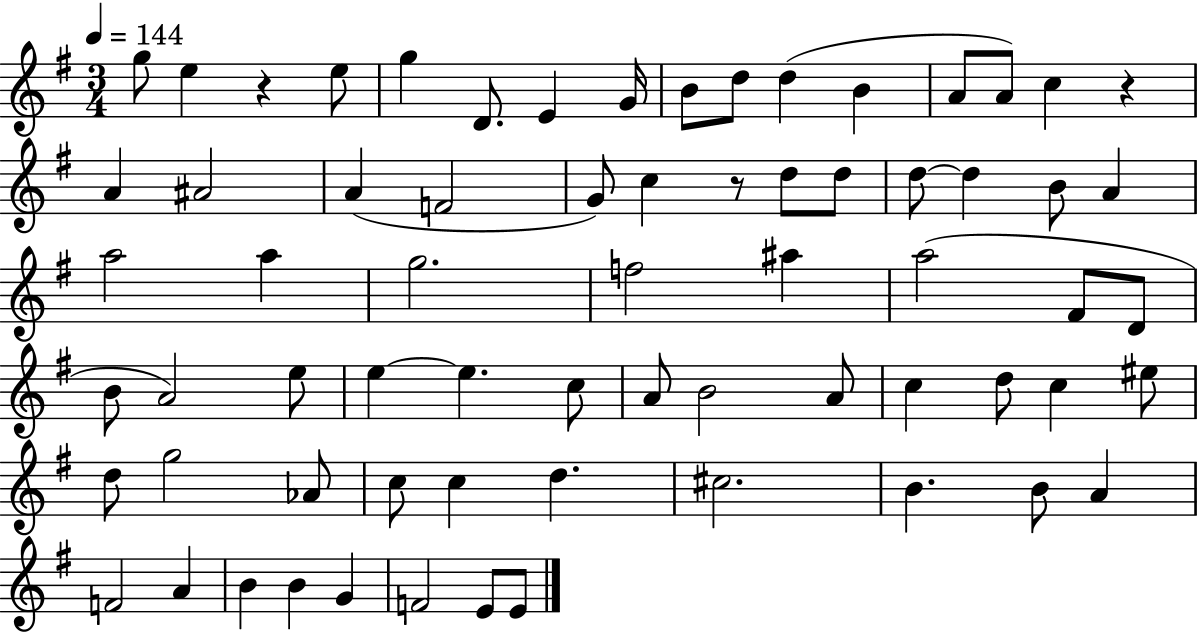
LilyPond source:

{
  \clef treble
  \numericTimeSignature
  \time 3/4
  \key g \major
  \tempo 4 = 144
  g''8 e''4 r4 e''8 | g''4 d'8. e'4 g'16 | b'8 d''8 d''4( b'4 | a'8 a'8) c''4 r4 | \break a'4 ais'2 | a'4( f'2 | g'8) c''4 r8 d''8 d''8 | d''8~ d''4 b'8 a'4 | \break a''2 a''4 | g''2. | f''2 ais''4 | a''2( fis'8 d'8 | \break b'8 a'2) e''8 | e''4~ e''4. c''8 | a'8 b'2 a'8 | c''4 d''8 c''4 eis''8 | \break d''8 g''2 aes'8 | c''8 c''4 d''4. | cis''2. | b'4. b'8 a'4 | \break f'2 a'4 | b'4 b'4 g'4 | f'2 e'8 e'8 | \bar "|."
}